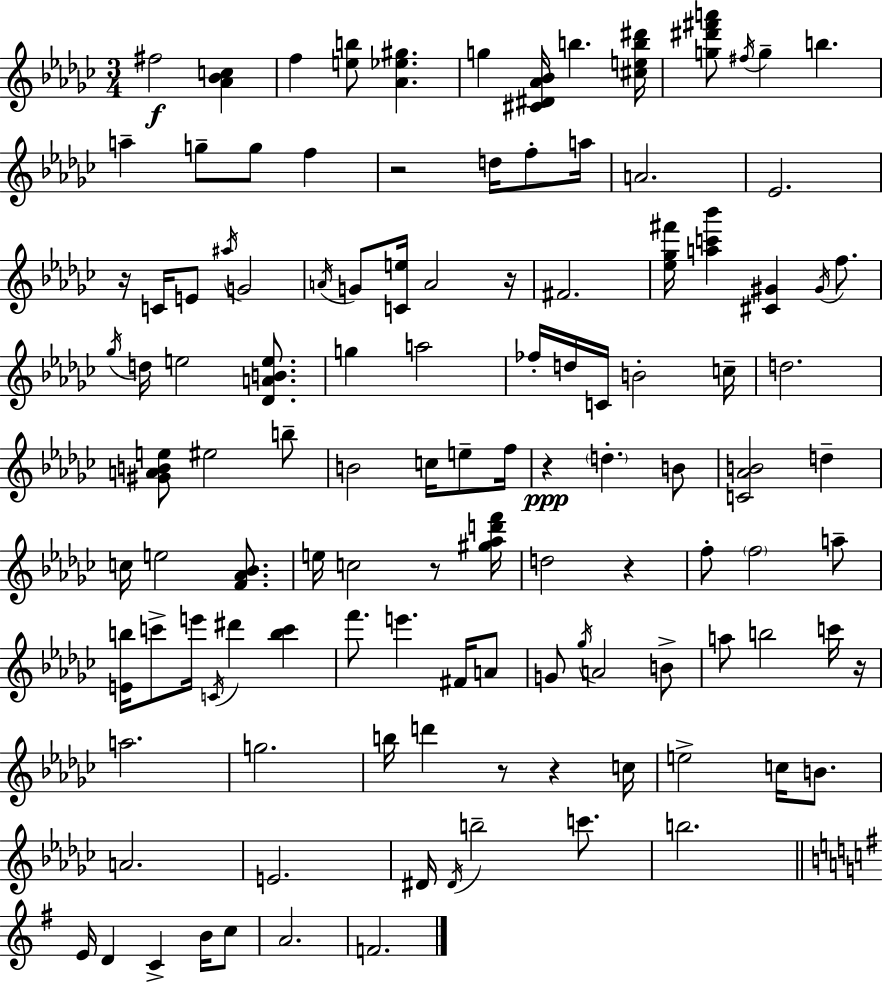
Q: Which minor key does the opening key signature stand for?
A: Eb minor